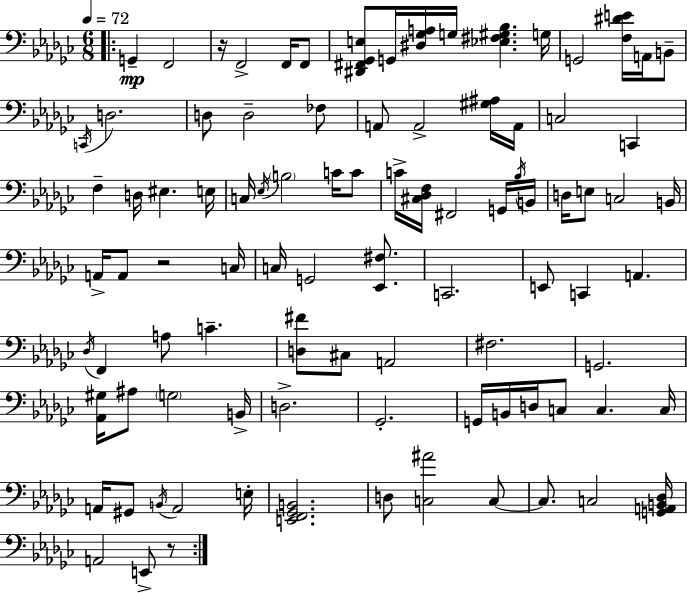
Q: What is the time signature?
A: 6/8